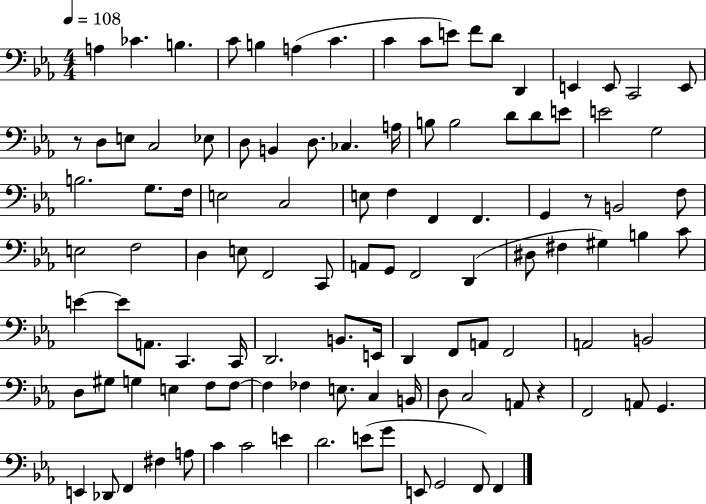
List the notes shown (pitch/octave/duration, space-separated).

A3/q Cb4/q. B3/q. C4/e B3/q A3/q C4/q. C4/q C4/e E4/e F4/e D4/e D2/q E2/q E2/e C2/h E2/e R/e D3/e E3/e C3/h Eb3/e D3/e B2/q D3/e. Cb3/q. A3/s B3/e B3/h D4/e D4/e E4/e E4/h G3/h B3/h. G3/e. F3/s E3/h C3/h E3/e F3/q F2/q F2/q. G2/q R/e B2/h F3/e E3/h F3/h D3/q E3/e F2/h C2/e A2/e G2/e F2/h D2/q D#3/e F#3/q G#3/q B3/q C4/e E4/q E4/e A2/e. C2/q. C2/s D2/h. B2/e. E2/s D2/q F2/e A2/e F2/h A2/h B2/h D3/e G#3/e G3/q E3/q F3/e F3/e F3/q Fb3/q E3/e. C3/q B2/s D3/e C3/h A2/e R/q F2/h A2/e G2/q. E2/q Db2/e F2/q F#3/q A3/e C4/q C4/h E4/q D4/h. E4/e G4/e E2/e G2/h F2/e F2/q